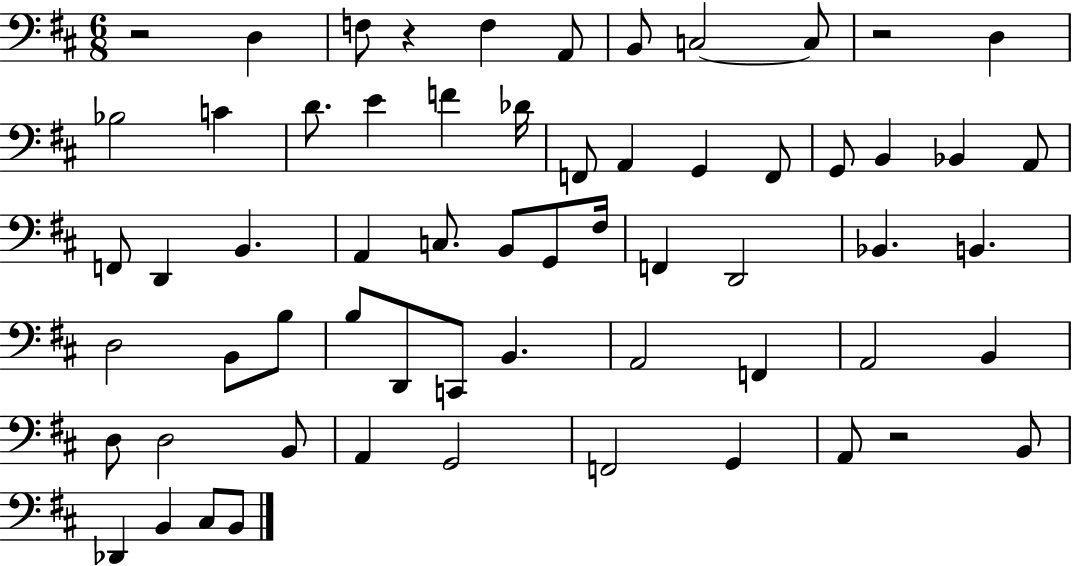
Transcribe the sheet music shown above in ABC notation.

X:1
T:
M:6/8
L:1/8
K:D clef=bass
z4 D,2 | =F, z2 =F,2 A,, | B,, =C,4- =C, | z4 D,2 |
_B,4 =C2 | D3/2 E2 =F2 _D/2 | =F,, A,,2 G,,2 =F,, | G,, B,,2 _B,,2 A,, |
=F,, D,,2 B,,3 | A,,2 =C,3/2 B,, G,, F,/2 | =F,,2 D,,4 | _B,,3 =B,,3 |
D,4 B,, B, | B, D,, =C,, B,,3 | A,,4 =F,,2 | A,,4 B,,2 |
D, D,4 B,, | A,,2 G,,4 | =F,,4 G,,2 | A,, z4 B,, |
_D,,2 B,,2 C, B,, |]